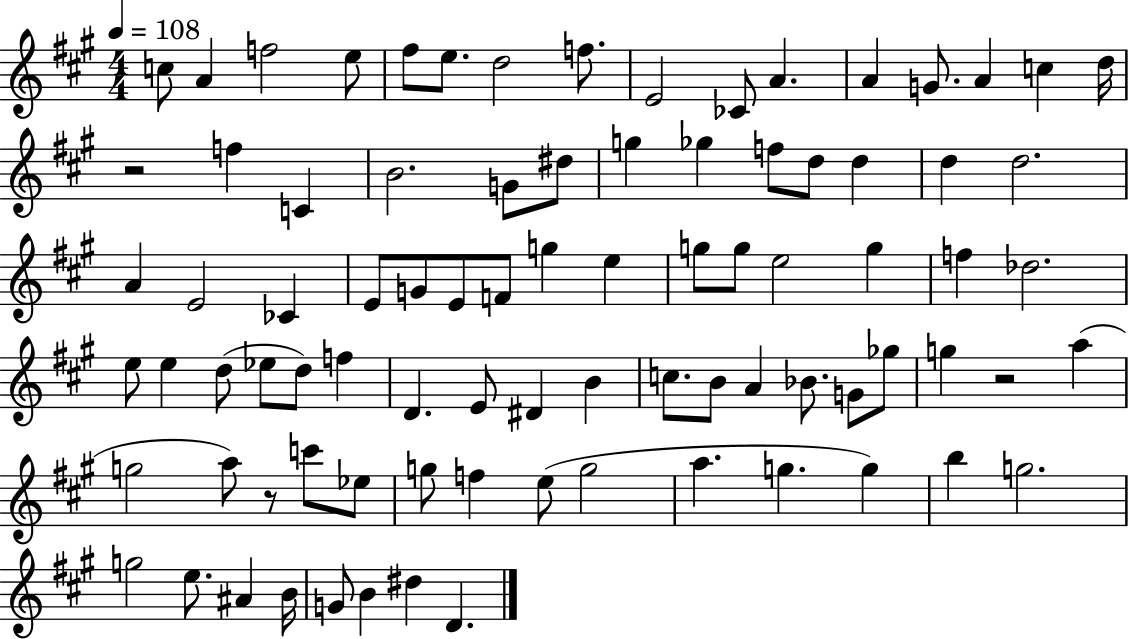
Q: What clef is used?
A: treble